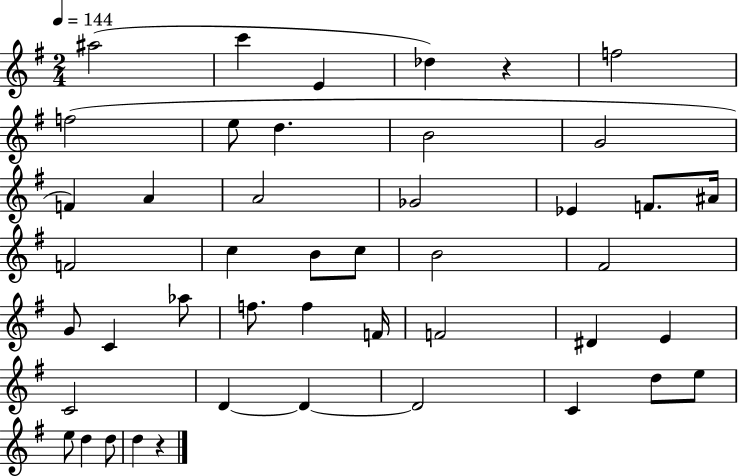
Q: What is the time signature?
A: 2/4